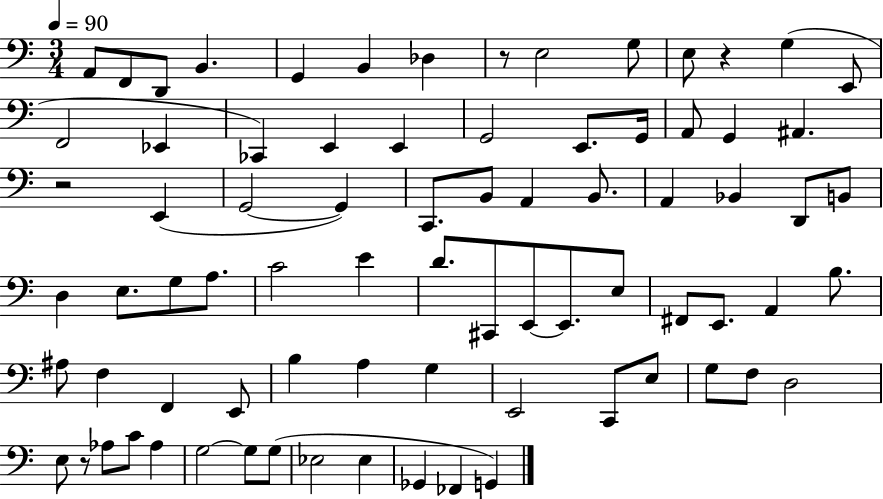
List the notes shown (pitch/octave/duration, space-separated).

A2/e F2/e D2/e B2/q. G2/q B2/q Db3/q R/e E3/h G3/e E3/e R/q G3/q E2/e F2/h Eb2/q Cb2/q E2/q E2/q G2/h E2/e. G2/s A2/e G2/q A#2/q. R/h E2/q G2/h G2/q C2/e. B2/e A2/q B2/e. A2/q Bb2/q D2/e B2/e D3/q E3/e. G3/e A3/e. C4/h E4/q D4/e. C#2/e E2/e E2/e. E3/e F#2/e E2/e. A2/q B3/e. A#3/e F3/q F2/q E2/e B3/q A3/q G3/q E2/h C2/e E3/e G3/e F3/e D3/h E3/e R/e Ab3/e C4/e Ab3/q G3/h G3/e G3/e Eb3/h Eb3/q Gb2/q Fb2/q G2/q